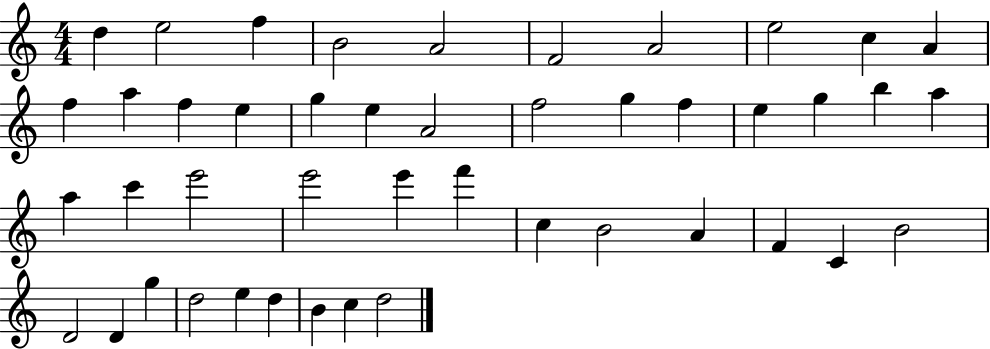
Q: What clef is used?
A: treble